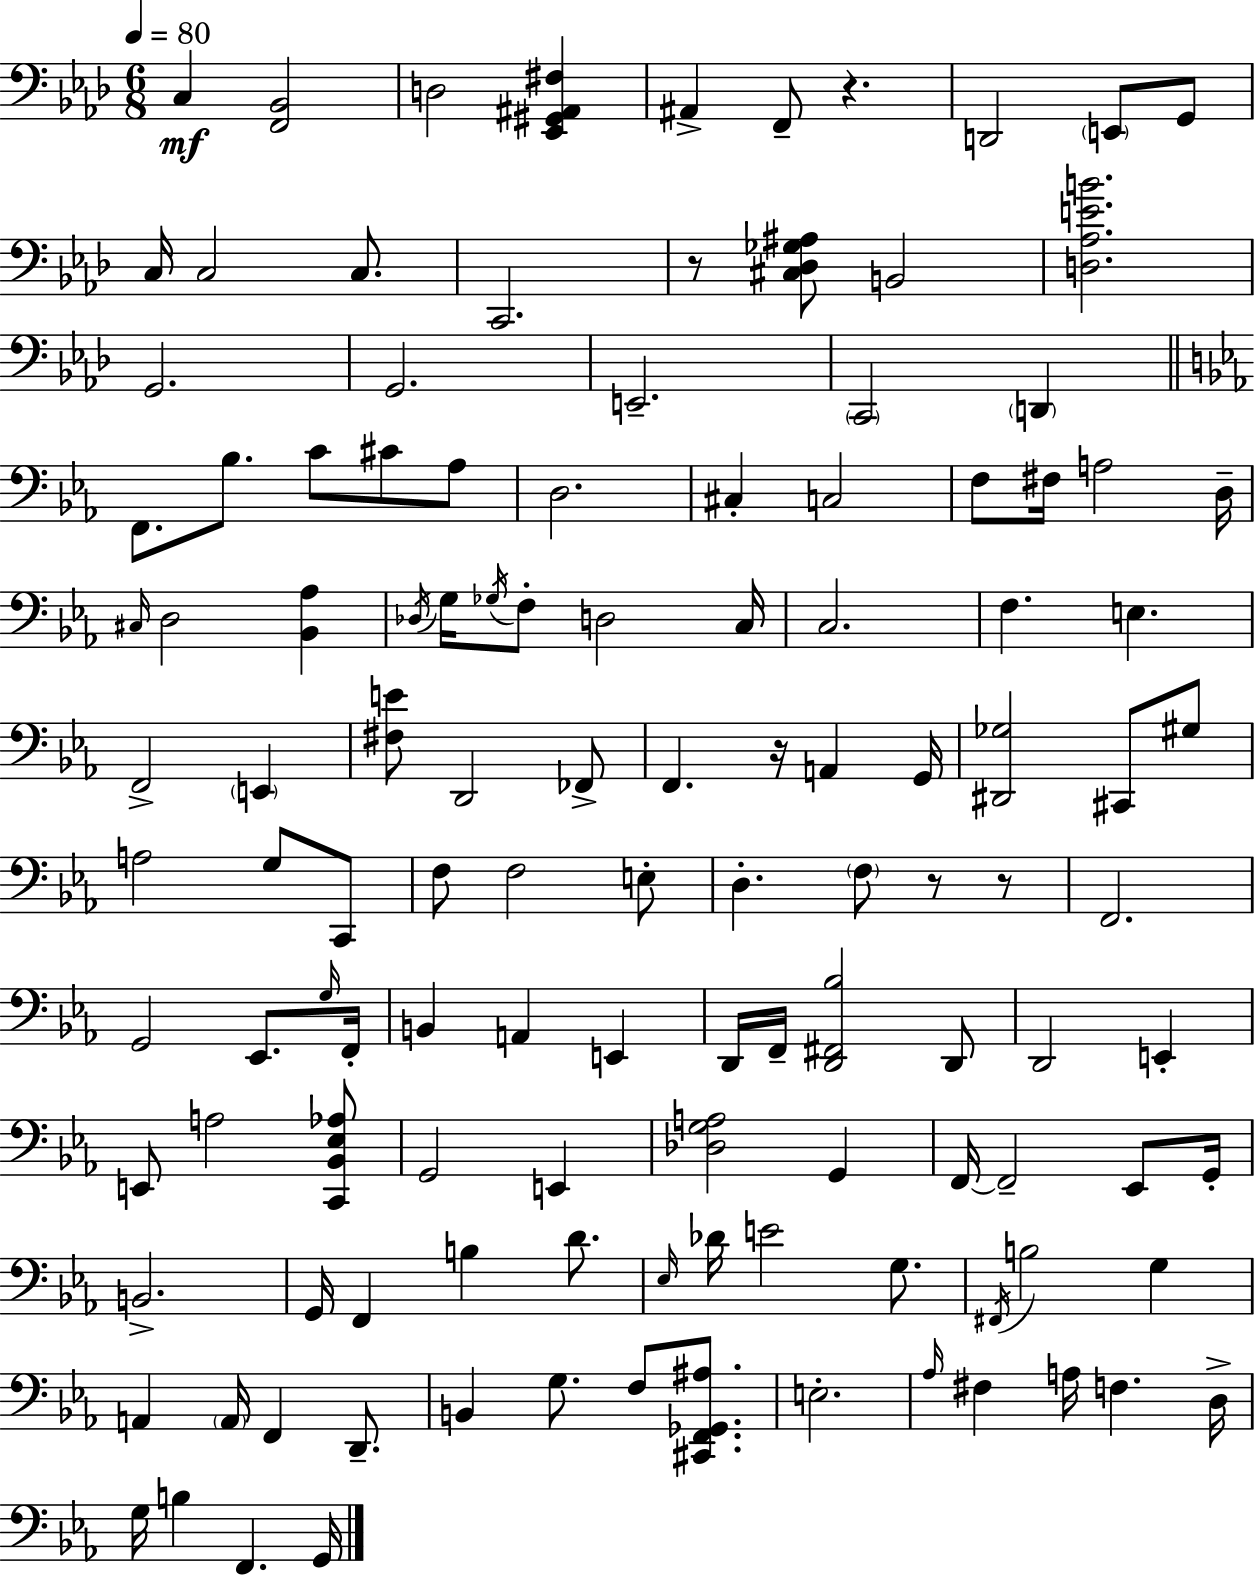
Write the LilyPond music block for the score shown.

{
  \clef bass
  \numericTimeSignature
  \time 6/8
  \key f \minor
  \tempo 4 = 80
  c4\mf <f, bes,>2 | d2 <ees, gis, ais, fis>4 | ais,4-> f,8-- r4. | d,2 \parenthesize e,8 g,8 | \break c16 c2 c8. | c,2. | r8 <cis des ges ais>8 b,2 | <d aes e' b'>2. | \break g,2. | g,2. | e,2.-- | \parenthesize c,2 \parenthesize d,4 | \break \bar "||" \break \key c \minor f,8. bes8. c'8 cis'8 aes8 | d2. | cis4-. c2 | f8 fis16 a2 d16-- | \break \grace { cis16 } d2 <bes, aes>4 | \acciaccatura { des16 } g16 \acciaccatura { ges16 } f8-. d2 c16 | c2. | f4. e4. | \break f,2-> \parenthesize e,4 | <fis e'>8 d,2 fes,8-> | f,4. r16 a,4 g,16 | <dis, ges>2 cis,8 gis8 | \break a2 g8 c,8 | f8 f2 e8-. | d4.-. \parenthesize f8 r8 r8 | f,2. | \break g,2 ees,8. \grace { g16 } f,16-. | b,4 a,4 e,4 | d,16 f,16-- <d, fis, bes>2 d,8 | d,2 e,4-. | \break e,8 a2 <c, bes, ees aes>8 | g,2 e,4 | <des g a>2 g,4 | f,16~ f,2-- ees,8 g,16-. | \break b,2.-> | g,16 f,4 b4 d'8. | \grace { ees16 } des'16 e'2 g8. | \acciaccatura { fis,16 } b2 g4 | \break a,4 \parenthesize a,16 f,4 d,8.-- | b,4 g8. f8 <cis, f, ges, ais>8. | e2.-. | \grace { aes16 } fis4 a16 f4. d16-> | \break g16 b4 f,4. g,16 | \bar "|."
}